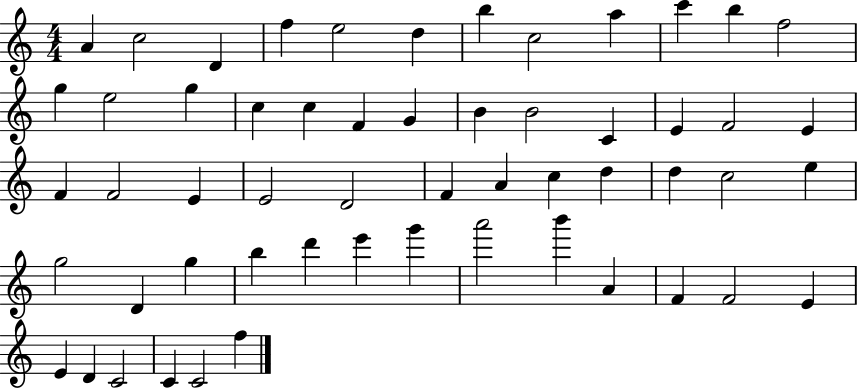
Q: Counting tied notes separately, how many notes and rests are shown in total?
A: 56